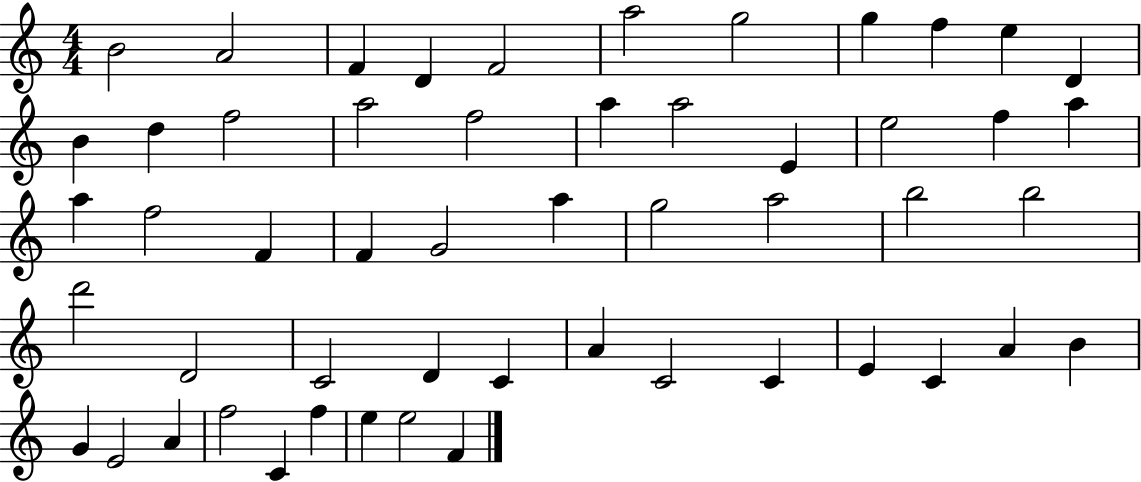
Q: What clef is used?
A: treble